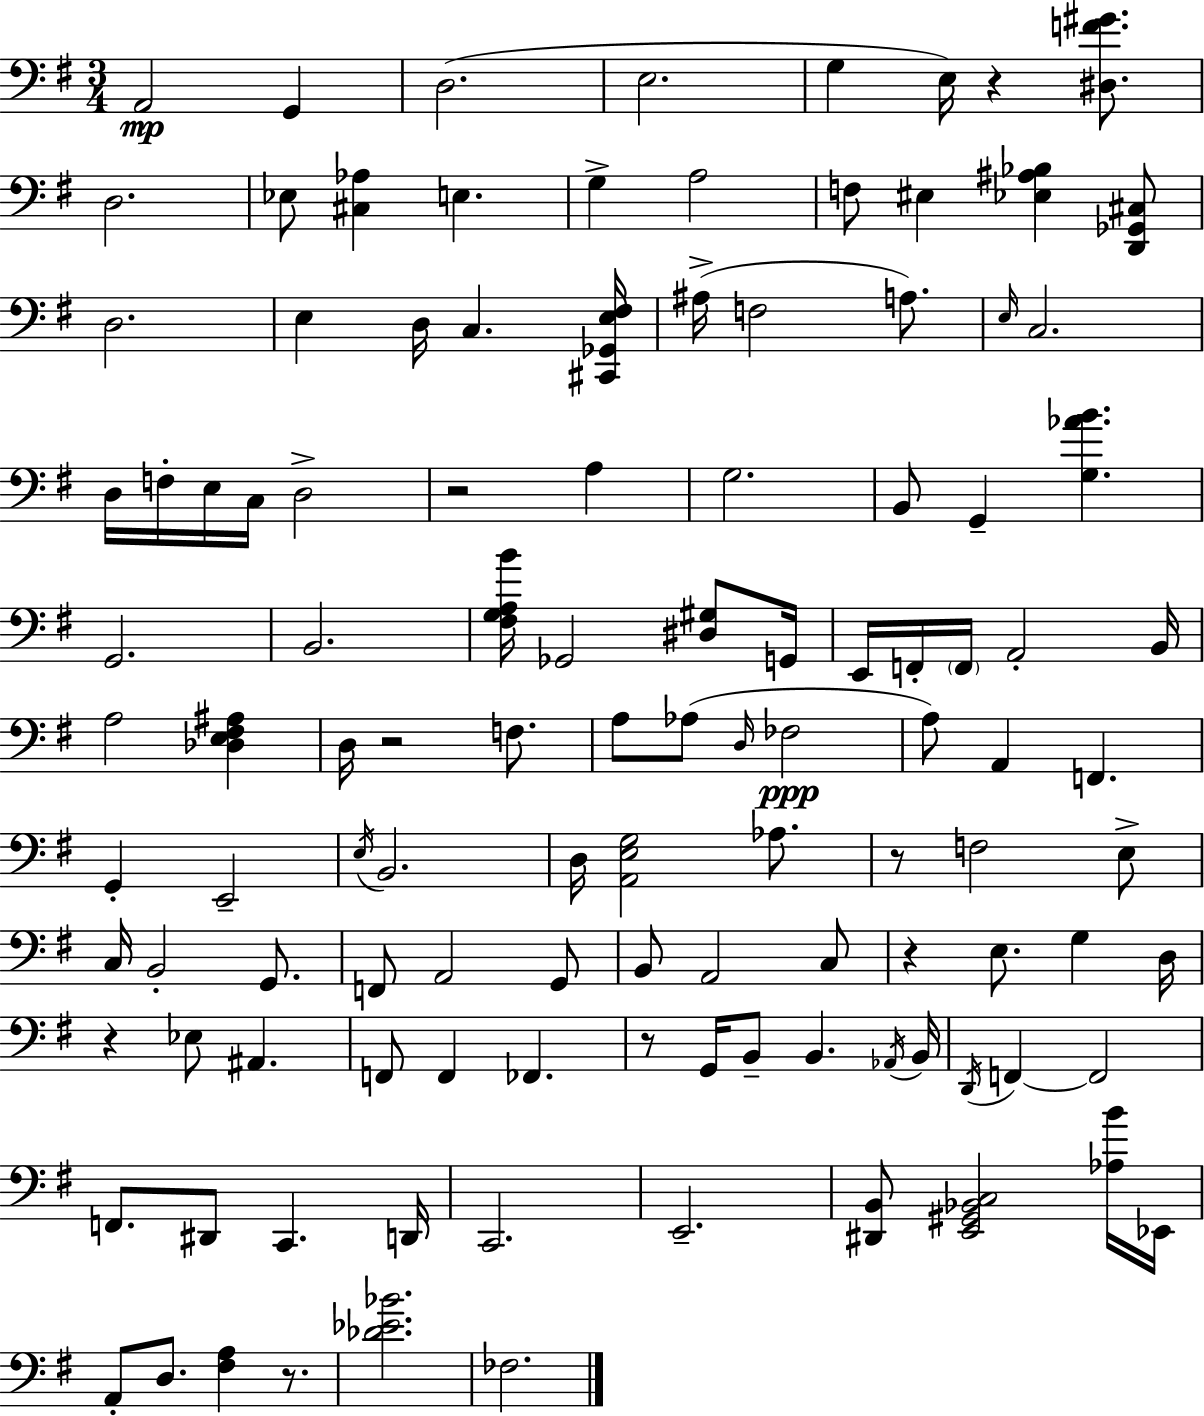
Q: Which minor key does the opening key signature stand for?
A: E minor